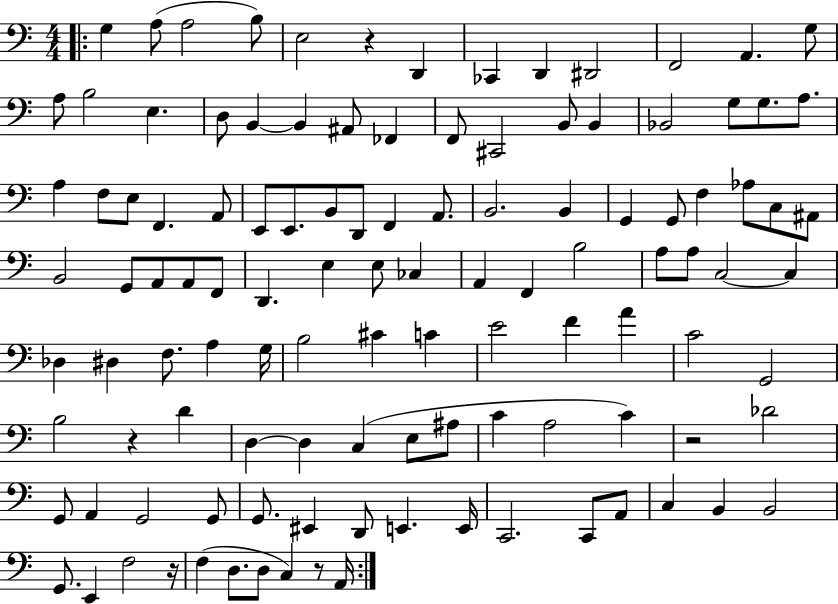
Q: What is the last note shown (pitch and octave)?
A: A2